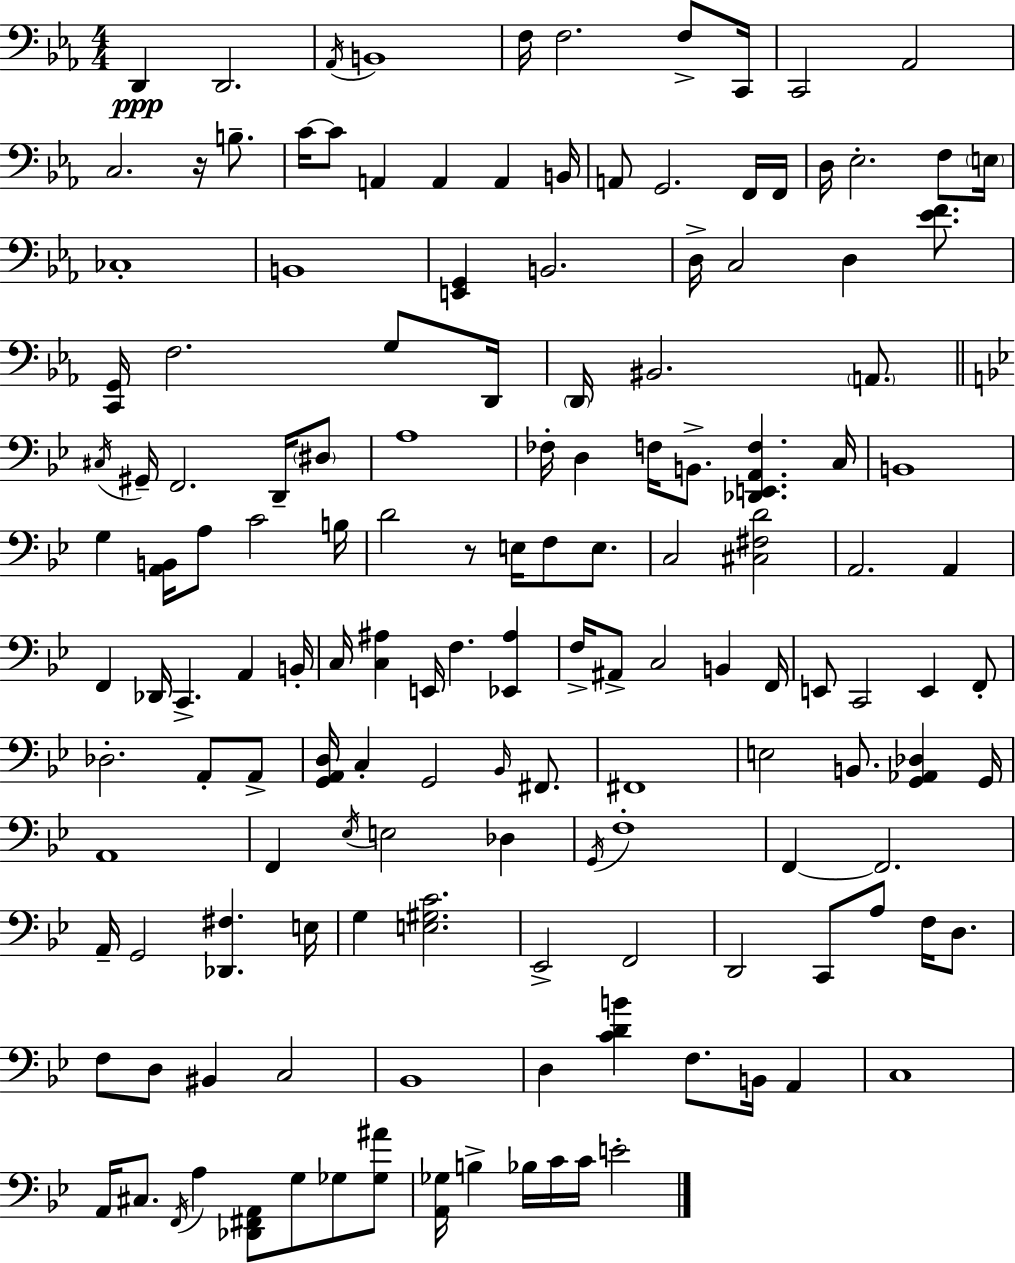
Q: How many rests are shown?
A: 2